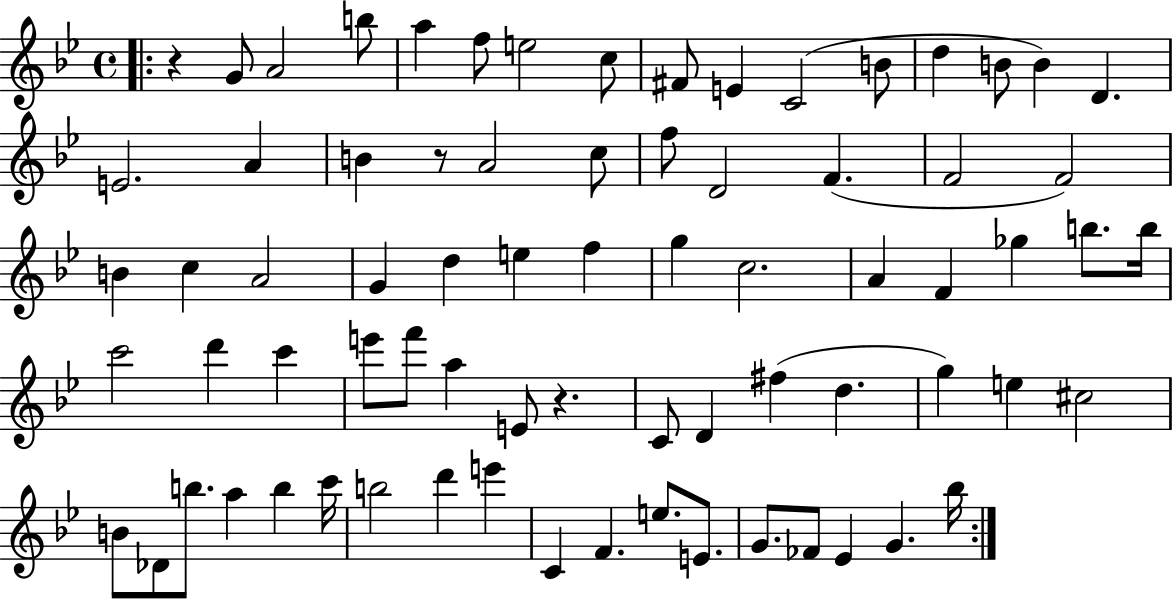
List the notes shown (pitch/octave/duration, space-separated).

R/q G4/e A4/h B5/e A5/q F5/e E5/h C5/e F#4/e E4/q C4/h B4/e D5/q B4/e B4/q D4/q. E4/h. A4/q B4/q R/e A4/h C5/e F5/e D4/h F4/q. F4/h F4/h B4/q C5/q A4/h G4/q D5/q E5/q F5/q G5/q C5/h. A4/q F4/q Gb5/q B5/e. B5/s C6/h D6/q C6/q E6/e F6/e A5/q E4/e R/q. C4/e D4/q F#5/q D5/q. G5/q E5/q C#5/h B4/e Db4/e B5/e. A5/q B5/q C6/s B5/h D6/q E6/q C4/q F4/q. E5/e. E4/e. G4/e. Fb4/e Eb4/q G4/q. Bb5/s